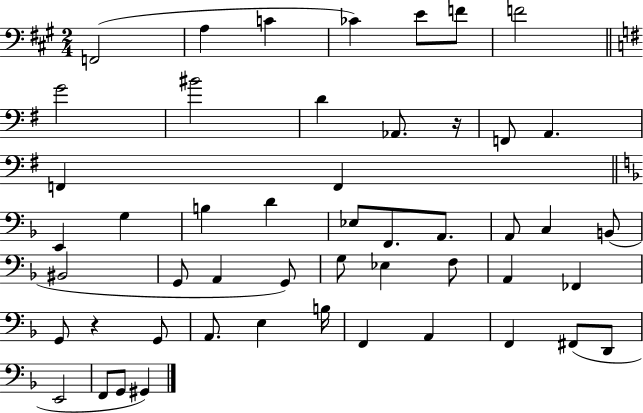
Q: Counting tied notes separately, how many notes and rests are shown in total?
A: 50